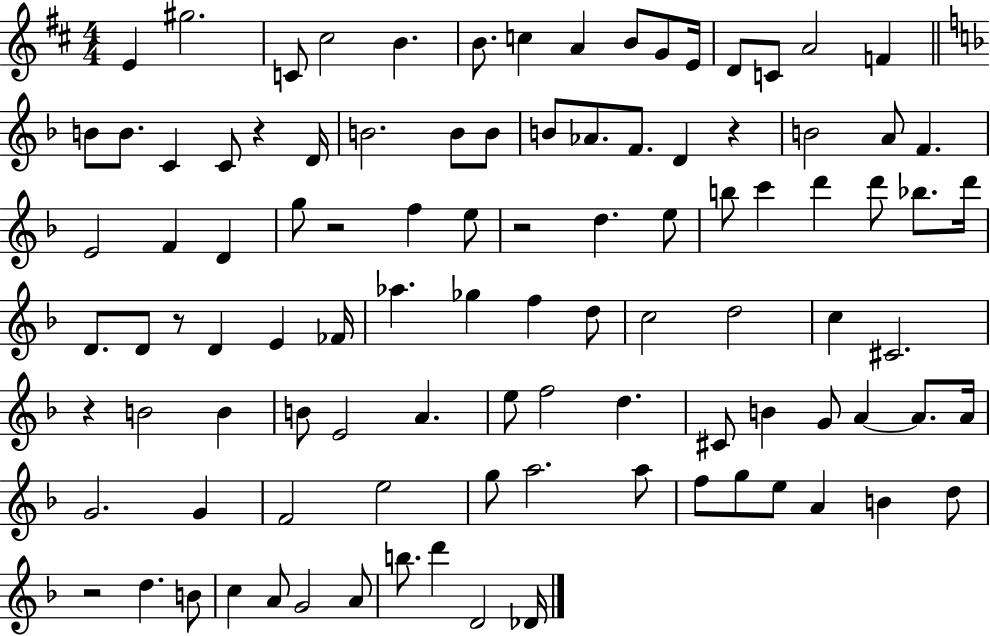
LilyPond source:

{
  \clef treble
  \numericTimeSignature
  \time 4/4
  \key d \major
  e'4 gis''2. | c'8 cis''2 b'4. | b'8. c''4 a'4 b'8 g'8 e'16 | d'8 c'8 a'2 f'4 | \break \bar "||" \break \key d \minor b'8 b'8. c'4 c'8 r4 d'16 | b'2. b'8 b'8 | b'8 aes'8. f'8. d'4 r4 | b'2 a'8 f'4. | \break e'2 f'4 d'4 | g''8 r2 f''4 e''8 | r2 d''4. e''8 | b''8 c'''4 d'''4 d'''8 bes''8. d'''16 | \break d'8. d'8 r8 d'4 e'4 fes'16 | aes''4. ges''4 f''4 d''8 | c''2 d''2 | c''4 cis'2. | \break r4 b'2 b'4 | b'8 e'2 a'4. | e''8 f''2 d''4. | cis'8 b'4 g'8 a'4~ a'8. a'16 | \break g'2. g'4 | f'2 e''2 | g''8 a''2. a''8 | f''8 g''8 e''8 a'4 b'4 d''8 | \break r2 d''4. b'8 | c''4 a'8 g'2 a'8 | b''8. d'''4 d'2 des'16 | \bar "|."
}